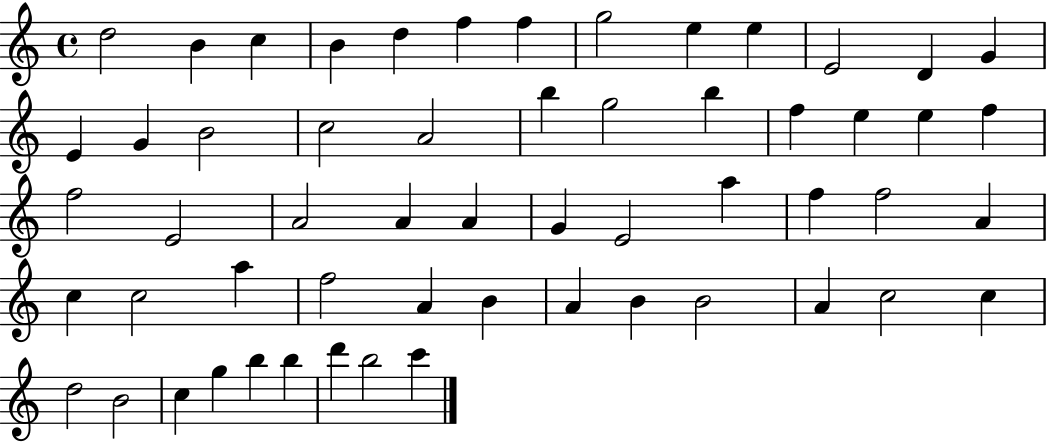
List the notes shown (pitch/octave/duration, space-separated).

D5/h B4/q C5/q B4/q D5/q F5/q F5/q G5/h E5/q E5/q E4/h D4/q G4/q E4/q G4/q B4/h C5/h A4/h B5/q G5/h B5/q F5/q E5/q E5/q F5/q F5/h E4/h A4/h A4/q A4/q G4/q E4/h A5/q F5/q F5/h A4/q C5/q C5/h A5/q F5/h A4/q B4/q A4/q B4/q B4/h A4/q C5/h C5/q D5/h B4/h C5/q G5/q B5/q B5/q D6/q B5/h C6/q